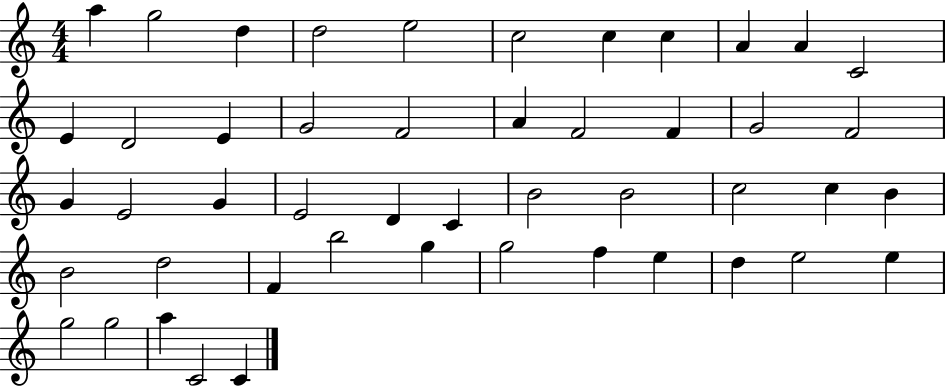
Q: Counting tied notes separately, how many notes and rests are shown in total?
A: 48